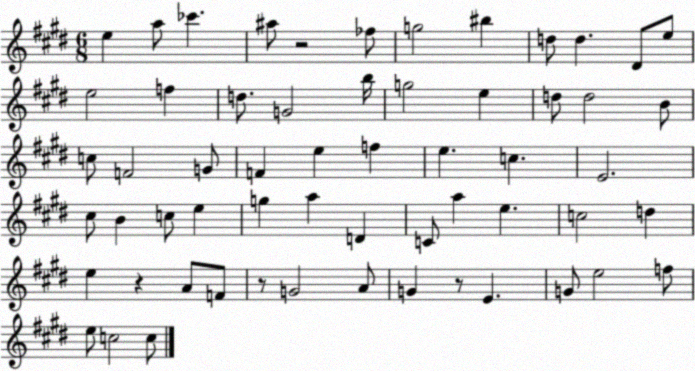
X:1
T:
M:6/8
L:1/8
K:E
e2 a _c'3 | ^a z4 _f | =g4 ^b2 | =d =d3 ^D e |
e4 =f2 | =d3/2 =G4 b/2 | =g4 e2 | =d =d4 B |
=c =F4 =G | =F2 e2 =f2 | e3 =c3 | E6 |
c B2 =c e2 | =g2 a2 =D2 | =C a2 e3 | =c4 =d2 |
e2 z2 A =F | z =G4 A | =G2 z E3 | =G e4 =f |
e =c4 =c |]